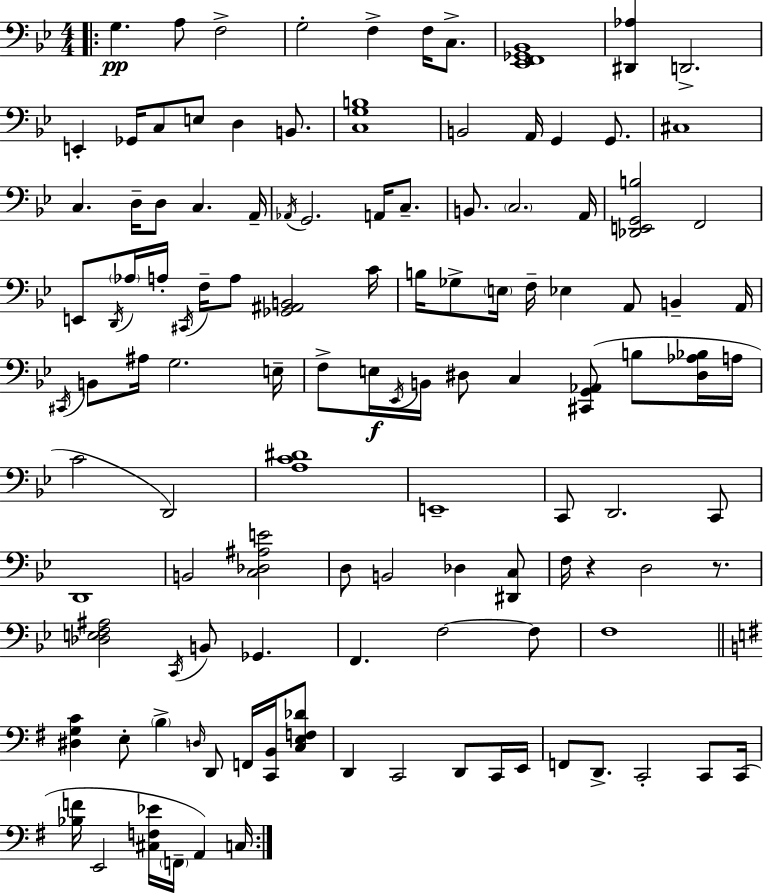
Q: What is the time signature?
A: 4/4